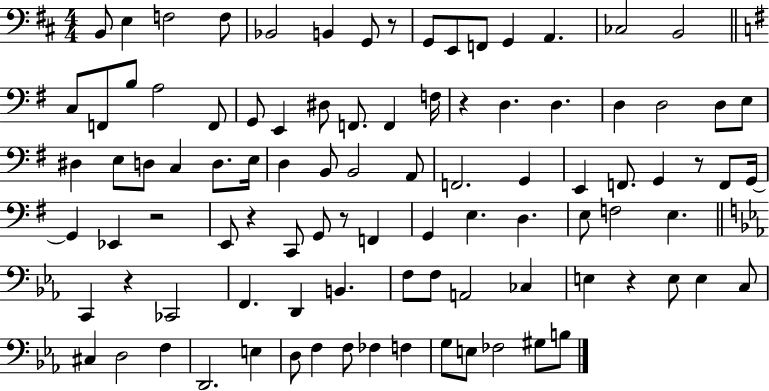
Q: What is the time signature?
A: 4/4